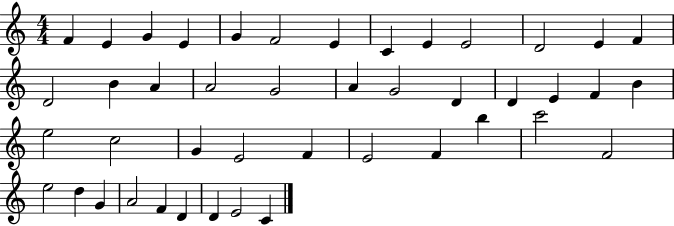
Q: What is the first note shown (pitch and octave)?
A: F4